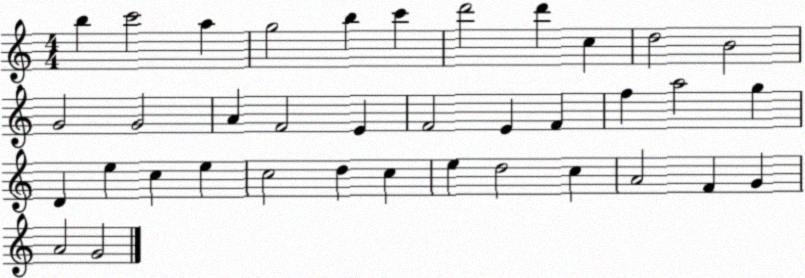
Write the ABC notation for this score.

X:1
T:
M:4/4
L:1/8
K:C
b2 c'4 a2 | g4 b2 c'2 | d'4 d'2 c2 | d4 B4 |
G4 G4 | A2 F4 E2 | F4 E2 F2 | f2 a4 g2 |
D2 e2 c2 e2 | c4 d2 c2 | e2 d4 c2 | A4 F2 G2 |
A4 G4 |]